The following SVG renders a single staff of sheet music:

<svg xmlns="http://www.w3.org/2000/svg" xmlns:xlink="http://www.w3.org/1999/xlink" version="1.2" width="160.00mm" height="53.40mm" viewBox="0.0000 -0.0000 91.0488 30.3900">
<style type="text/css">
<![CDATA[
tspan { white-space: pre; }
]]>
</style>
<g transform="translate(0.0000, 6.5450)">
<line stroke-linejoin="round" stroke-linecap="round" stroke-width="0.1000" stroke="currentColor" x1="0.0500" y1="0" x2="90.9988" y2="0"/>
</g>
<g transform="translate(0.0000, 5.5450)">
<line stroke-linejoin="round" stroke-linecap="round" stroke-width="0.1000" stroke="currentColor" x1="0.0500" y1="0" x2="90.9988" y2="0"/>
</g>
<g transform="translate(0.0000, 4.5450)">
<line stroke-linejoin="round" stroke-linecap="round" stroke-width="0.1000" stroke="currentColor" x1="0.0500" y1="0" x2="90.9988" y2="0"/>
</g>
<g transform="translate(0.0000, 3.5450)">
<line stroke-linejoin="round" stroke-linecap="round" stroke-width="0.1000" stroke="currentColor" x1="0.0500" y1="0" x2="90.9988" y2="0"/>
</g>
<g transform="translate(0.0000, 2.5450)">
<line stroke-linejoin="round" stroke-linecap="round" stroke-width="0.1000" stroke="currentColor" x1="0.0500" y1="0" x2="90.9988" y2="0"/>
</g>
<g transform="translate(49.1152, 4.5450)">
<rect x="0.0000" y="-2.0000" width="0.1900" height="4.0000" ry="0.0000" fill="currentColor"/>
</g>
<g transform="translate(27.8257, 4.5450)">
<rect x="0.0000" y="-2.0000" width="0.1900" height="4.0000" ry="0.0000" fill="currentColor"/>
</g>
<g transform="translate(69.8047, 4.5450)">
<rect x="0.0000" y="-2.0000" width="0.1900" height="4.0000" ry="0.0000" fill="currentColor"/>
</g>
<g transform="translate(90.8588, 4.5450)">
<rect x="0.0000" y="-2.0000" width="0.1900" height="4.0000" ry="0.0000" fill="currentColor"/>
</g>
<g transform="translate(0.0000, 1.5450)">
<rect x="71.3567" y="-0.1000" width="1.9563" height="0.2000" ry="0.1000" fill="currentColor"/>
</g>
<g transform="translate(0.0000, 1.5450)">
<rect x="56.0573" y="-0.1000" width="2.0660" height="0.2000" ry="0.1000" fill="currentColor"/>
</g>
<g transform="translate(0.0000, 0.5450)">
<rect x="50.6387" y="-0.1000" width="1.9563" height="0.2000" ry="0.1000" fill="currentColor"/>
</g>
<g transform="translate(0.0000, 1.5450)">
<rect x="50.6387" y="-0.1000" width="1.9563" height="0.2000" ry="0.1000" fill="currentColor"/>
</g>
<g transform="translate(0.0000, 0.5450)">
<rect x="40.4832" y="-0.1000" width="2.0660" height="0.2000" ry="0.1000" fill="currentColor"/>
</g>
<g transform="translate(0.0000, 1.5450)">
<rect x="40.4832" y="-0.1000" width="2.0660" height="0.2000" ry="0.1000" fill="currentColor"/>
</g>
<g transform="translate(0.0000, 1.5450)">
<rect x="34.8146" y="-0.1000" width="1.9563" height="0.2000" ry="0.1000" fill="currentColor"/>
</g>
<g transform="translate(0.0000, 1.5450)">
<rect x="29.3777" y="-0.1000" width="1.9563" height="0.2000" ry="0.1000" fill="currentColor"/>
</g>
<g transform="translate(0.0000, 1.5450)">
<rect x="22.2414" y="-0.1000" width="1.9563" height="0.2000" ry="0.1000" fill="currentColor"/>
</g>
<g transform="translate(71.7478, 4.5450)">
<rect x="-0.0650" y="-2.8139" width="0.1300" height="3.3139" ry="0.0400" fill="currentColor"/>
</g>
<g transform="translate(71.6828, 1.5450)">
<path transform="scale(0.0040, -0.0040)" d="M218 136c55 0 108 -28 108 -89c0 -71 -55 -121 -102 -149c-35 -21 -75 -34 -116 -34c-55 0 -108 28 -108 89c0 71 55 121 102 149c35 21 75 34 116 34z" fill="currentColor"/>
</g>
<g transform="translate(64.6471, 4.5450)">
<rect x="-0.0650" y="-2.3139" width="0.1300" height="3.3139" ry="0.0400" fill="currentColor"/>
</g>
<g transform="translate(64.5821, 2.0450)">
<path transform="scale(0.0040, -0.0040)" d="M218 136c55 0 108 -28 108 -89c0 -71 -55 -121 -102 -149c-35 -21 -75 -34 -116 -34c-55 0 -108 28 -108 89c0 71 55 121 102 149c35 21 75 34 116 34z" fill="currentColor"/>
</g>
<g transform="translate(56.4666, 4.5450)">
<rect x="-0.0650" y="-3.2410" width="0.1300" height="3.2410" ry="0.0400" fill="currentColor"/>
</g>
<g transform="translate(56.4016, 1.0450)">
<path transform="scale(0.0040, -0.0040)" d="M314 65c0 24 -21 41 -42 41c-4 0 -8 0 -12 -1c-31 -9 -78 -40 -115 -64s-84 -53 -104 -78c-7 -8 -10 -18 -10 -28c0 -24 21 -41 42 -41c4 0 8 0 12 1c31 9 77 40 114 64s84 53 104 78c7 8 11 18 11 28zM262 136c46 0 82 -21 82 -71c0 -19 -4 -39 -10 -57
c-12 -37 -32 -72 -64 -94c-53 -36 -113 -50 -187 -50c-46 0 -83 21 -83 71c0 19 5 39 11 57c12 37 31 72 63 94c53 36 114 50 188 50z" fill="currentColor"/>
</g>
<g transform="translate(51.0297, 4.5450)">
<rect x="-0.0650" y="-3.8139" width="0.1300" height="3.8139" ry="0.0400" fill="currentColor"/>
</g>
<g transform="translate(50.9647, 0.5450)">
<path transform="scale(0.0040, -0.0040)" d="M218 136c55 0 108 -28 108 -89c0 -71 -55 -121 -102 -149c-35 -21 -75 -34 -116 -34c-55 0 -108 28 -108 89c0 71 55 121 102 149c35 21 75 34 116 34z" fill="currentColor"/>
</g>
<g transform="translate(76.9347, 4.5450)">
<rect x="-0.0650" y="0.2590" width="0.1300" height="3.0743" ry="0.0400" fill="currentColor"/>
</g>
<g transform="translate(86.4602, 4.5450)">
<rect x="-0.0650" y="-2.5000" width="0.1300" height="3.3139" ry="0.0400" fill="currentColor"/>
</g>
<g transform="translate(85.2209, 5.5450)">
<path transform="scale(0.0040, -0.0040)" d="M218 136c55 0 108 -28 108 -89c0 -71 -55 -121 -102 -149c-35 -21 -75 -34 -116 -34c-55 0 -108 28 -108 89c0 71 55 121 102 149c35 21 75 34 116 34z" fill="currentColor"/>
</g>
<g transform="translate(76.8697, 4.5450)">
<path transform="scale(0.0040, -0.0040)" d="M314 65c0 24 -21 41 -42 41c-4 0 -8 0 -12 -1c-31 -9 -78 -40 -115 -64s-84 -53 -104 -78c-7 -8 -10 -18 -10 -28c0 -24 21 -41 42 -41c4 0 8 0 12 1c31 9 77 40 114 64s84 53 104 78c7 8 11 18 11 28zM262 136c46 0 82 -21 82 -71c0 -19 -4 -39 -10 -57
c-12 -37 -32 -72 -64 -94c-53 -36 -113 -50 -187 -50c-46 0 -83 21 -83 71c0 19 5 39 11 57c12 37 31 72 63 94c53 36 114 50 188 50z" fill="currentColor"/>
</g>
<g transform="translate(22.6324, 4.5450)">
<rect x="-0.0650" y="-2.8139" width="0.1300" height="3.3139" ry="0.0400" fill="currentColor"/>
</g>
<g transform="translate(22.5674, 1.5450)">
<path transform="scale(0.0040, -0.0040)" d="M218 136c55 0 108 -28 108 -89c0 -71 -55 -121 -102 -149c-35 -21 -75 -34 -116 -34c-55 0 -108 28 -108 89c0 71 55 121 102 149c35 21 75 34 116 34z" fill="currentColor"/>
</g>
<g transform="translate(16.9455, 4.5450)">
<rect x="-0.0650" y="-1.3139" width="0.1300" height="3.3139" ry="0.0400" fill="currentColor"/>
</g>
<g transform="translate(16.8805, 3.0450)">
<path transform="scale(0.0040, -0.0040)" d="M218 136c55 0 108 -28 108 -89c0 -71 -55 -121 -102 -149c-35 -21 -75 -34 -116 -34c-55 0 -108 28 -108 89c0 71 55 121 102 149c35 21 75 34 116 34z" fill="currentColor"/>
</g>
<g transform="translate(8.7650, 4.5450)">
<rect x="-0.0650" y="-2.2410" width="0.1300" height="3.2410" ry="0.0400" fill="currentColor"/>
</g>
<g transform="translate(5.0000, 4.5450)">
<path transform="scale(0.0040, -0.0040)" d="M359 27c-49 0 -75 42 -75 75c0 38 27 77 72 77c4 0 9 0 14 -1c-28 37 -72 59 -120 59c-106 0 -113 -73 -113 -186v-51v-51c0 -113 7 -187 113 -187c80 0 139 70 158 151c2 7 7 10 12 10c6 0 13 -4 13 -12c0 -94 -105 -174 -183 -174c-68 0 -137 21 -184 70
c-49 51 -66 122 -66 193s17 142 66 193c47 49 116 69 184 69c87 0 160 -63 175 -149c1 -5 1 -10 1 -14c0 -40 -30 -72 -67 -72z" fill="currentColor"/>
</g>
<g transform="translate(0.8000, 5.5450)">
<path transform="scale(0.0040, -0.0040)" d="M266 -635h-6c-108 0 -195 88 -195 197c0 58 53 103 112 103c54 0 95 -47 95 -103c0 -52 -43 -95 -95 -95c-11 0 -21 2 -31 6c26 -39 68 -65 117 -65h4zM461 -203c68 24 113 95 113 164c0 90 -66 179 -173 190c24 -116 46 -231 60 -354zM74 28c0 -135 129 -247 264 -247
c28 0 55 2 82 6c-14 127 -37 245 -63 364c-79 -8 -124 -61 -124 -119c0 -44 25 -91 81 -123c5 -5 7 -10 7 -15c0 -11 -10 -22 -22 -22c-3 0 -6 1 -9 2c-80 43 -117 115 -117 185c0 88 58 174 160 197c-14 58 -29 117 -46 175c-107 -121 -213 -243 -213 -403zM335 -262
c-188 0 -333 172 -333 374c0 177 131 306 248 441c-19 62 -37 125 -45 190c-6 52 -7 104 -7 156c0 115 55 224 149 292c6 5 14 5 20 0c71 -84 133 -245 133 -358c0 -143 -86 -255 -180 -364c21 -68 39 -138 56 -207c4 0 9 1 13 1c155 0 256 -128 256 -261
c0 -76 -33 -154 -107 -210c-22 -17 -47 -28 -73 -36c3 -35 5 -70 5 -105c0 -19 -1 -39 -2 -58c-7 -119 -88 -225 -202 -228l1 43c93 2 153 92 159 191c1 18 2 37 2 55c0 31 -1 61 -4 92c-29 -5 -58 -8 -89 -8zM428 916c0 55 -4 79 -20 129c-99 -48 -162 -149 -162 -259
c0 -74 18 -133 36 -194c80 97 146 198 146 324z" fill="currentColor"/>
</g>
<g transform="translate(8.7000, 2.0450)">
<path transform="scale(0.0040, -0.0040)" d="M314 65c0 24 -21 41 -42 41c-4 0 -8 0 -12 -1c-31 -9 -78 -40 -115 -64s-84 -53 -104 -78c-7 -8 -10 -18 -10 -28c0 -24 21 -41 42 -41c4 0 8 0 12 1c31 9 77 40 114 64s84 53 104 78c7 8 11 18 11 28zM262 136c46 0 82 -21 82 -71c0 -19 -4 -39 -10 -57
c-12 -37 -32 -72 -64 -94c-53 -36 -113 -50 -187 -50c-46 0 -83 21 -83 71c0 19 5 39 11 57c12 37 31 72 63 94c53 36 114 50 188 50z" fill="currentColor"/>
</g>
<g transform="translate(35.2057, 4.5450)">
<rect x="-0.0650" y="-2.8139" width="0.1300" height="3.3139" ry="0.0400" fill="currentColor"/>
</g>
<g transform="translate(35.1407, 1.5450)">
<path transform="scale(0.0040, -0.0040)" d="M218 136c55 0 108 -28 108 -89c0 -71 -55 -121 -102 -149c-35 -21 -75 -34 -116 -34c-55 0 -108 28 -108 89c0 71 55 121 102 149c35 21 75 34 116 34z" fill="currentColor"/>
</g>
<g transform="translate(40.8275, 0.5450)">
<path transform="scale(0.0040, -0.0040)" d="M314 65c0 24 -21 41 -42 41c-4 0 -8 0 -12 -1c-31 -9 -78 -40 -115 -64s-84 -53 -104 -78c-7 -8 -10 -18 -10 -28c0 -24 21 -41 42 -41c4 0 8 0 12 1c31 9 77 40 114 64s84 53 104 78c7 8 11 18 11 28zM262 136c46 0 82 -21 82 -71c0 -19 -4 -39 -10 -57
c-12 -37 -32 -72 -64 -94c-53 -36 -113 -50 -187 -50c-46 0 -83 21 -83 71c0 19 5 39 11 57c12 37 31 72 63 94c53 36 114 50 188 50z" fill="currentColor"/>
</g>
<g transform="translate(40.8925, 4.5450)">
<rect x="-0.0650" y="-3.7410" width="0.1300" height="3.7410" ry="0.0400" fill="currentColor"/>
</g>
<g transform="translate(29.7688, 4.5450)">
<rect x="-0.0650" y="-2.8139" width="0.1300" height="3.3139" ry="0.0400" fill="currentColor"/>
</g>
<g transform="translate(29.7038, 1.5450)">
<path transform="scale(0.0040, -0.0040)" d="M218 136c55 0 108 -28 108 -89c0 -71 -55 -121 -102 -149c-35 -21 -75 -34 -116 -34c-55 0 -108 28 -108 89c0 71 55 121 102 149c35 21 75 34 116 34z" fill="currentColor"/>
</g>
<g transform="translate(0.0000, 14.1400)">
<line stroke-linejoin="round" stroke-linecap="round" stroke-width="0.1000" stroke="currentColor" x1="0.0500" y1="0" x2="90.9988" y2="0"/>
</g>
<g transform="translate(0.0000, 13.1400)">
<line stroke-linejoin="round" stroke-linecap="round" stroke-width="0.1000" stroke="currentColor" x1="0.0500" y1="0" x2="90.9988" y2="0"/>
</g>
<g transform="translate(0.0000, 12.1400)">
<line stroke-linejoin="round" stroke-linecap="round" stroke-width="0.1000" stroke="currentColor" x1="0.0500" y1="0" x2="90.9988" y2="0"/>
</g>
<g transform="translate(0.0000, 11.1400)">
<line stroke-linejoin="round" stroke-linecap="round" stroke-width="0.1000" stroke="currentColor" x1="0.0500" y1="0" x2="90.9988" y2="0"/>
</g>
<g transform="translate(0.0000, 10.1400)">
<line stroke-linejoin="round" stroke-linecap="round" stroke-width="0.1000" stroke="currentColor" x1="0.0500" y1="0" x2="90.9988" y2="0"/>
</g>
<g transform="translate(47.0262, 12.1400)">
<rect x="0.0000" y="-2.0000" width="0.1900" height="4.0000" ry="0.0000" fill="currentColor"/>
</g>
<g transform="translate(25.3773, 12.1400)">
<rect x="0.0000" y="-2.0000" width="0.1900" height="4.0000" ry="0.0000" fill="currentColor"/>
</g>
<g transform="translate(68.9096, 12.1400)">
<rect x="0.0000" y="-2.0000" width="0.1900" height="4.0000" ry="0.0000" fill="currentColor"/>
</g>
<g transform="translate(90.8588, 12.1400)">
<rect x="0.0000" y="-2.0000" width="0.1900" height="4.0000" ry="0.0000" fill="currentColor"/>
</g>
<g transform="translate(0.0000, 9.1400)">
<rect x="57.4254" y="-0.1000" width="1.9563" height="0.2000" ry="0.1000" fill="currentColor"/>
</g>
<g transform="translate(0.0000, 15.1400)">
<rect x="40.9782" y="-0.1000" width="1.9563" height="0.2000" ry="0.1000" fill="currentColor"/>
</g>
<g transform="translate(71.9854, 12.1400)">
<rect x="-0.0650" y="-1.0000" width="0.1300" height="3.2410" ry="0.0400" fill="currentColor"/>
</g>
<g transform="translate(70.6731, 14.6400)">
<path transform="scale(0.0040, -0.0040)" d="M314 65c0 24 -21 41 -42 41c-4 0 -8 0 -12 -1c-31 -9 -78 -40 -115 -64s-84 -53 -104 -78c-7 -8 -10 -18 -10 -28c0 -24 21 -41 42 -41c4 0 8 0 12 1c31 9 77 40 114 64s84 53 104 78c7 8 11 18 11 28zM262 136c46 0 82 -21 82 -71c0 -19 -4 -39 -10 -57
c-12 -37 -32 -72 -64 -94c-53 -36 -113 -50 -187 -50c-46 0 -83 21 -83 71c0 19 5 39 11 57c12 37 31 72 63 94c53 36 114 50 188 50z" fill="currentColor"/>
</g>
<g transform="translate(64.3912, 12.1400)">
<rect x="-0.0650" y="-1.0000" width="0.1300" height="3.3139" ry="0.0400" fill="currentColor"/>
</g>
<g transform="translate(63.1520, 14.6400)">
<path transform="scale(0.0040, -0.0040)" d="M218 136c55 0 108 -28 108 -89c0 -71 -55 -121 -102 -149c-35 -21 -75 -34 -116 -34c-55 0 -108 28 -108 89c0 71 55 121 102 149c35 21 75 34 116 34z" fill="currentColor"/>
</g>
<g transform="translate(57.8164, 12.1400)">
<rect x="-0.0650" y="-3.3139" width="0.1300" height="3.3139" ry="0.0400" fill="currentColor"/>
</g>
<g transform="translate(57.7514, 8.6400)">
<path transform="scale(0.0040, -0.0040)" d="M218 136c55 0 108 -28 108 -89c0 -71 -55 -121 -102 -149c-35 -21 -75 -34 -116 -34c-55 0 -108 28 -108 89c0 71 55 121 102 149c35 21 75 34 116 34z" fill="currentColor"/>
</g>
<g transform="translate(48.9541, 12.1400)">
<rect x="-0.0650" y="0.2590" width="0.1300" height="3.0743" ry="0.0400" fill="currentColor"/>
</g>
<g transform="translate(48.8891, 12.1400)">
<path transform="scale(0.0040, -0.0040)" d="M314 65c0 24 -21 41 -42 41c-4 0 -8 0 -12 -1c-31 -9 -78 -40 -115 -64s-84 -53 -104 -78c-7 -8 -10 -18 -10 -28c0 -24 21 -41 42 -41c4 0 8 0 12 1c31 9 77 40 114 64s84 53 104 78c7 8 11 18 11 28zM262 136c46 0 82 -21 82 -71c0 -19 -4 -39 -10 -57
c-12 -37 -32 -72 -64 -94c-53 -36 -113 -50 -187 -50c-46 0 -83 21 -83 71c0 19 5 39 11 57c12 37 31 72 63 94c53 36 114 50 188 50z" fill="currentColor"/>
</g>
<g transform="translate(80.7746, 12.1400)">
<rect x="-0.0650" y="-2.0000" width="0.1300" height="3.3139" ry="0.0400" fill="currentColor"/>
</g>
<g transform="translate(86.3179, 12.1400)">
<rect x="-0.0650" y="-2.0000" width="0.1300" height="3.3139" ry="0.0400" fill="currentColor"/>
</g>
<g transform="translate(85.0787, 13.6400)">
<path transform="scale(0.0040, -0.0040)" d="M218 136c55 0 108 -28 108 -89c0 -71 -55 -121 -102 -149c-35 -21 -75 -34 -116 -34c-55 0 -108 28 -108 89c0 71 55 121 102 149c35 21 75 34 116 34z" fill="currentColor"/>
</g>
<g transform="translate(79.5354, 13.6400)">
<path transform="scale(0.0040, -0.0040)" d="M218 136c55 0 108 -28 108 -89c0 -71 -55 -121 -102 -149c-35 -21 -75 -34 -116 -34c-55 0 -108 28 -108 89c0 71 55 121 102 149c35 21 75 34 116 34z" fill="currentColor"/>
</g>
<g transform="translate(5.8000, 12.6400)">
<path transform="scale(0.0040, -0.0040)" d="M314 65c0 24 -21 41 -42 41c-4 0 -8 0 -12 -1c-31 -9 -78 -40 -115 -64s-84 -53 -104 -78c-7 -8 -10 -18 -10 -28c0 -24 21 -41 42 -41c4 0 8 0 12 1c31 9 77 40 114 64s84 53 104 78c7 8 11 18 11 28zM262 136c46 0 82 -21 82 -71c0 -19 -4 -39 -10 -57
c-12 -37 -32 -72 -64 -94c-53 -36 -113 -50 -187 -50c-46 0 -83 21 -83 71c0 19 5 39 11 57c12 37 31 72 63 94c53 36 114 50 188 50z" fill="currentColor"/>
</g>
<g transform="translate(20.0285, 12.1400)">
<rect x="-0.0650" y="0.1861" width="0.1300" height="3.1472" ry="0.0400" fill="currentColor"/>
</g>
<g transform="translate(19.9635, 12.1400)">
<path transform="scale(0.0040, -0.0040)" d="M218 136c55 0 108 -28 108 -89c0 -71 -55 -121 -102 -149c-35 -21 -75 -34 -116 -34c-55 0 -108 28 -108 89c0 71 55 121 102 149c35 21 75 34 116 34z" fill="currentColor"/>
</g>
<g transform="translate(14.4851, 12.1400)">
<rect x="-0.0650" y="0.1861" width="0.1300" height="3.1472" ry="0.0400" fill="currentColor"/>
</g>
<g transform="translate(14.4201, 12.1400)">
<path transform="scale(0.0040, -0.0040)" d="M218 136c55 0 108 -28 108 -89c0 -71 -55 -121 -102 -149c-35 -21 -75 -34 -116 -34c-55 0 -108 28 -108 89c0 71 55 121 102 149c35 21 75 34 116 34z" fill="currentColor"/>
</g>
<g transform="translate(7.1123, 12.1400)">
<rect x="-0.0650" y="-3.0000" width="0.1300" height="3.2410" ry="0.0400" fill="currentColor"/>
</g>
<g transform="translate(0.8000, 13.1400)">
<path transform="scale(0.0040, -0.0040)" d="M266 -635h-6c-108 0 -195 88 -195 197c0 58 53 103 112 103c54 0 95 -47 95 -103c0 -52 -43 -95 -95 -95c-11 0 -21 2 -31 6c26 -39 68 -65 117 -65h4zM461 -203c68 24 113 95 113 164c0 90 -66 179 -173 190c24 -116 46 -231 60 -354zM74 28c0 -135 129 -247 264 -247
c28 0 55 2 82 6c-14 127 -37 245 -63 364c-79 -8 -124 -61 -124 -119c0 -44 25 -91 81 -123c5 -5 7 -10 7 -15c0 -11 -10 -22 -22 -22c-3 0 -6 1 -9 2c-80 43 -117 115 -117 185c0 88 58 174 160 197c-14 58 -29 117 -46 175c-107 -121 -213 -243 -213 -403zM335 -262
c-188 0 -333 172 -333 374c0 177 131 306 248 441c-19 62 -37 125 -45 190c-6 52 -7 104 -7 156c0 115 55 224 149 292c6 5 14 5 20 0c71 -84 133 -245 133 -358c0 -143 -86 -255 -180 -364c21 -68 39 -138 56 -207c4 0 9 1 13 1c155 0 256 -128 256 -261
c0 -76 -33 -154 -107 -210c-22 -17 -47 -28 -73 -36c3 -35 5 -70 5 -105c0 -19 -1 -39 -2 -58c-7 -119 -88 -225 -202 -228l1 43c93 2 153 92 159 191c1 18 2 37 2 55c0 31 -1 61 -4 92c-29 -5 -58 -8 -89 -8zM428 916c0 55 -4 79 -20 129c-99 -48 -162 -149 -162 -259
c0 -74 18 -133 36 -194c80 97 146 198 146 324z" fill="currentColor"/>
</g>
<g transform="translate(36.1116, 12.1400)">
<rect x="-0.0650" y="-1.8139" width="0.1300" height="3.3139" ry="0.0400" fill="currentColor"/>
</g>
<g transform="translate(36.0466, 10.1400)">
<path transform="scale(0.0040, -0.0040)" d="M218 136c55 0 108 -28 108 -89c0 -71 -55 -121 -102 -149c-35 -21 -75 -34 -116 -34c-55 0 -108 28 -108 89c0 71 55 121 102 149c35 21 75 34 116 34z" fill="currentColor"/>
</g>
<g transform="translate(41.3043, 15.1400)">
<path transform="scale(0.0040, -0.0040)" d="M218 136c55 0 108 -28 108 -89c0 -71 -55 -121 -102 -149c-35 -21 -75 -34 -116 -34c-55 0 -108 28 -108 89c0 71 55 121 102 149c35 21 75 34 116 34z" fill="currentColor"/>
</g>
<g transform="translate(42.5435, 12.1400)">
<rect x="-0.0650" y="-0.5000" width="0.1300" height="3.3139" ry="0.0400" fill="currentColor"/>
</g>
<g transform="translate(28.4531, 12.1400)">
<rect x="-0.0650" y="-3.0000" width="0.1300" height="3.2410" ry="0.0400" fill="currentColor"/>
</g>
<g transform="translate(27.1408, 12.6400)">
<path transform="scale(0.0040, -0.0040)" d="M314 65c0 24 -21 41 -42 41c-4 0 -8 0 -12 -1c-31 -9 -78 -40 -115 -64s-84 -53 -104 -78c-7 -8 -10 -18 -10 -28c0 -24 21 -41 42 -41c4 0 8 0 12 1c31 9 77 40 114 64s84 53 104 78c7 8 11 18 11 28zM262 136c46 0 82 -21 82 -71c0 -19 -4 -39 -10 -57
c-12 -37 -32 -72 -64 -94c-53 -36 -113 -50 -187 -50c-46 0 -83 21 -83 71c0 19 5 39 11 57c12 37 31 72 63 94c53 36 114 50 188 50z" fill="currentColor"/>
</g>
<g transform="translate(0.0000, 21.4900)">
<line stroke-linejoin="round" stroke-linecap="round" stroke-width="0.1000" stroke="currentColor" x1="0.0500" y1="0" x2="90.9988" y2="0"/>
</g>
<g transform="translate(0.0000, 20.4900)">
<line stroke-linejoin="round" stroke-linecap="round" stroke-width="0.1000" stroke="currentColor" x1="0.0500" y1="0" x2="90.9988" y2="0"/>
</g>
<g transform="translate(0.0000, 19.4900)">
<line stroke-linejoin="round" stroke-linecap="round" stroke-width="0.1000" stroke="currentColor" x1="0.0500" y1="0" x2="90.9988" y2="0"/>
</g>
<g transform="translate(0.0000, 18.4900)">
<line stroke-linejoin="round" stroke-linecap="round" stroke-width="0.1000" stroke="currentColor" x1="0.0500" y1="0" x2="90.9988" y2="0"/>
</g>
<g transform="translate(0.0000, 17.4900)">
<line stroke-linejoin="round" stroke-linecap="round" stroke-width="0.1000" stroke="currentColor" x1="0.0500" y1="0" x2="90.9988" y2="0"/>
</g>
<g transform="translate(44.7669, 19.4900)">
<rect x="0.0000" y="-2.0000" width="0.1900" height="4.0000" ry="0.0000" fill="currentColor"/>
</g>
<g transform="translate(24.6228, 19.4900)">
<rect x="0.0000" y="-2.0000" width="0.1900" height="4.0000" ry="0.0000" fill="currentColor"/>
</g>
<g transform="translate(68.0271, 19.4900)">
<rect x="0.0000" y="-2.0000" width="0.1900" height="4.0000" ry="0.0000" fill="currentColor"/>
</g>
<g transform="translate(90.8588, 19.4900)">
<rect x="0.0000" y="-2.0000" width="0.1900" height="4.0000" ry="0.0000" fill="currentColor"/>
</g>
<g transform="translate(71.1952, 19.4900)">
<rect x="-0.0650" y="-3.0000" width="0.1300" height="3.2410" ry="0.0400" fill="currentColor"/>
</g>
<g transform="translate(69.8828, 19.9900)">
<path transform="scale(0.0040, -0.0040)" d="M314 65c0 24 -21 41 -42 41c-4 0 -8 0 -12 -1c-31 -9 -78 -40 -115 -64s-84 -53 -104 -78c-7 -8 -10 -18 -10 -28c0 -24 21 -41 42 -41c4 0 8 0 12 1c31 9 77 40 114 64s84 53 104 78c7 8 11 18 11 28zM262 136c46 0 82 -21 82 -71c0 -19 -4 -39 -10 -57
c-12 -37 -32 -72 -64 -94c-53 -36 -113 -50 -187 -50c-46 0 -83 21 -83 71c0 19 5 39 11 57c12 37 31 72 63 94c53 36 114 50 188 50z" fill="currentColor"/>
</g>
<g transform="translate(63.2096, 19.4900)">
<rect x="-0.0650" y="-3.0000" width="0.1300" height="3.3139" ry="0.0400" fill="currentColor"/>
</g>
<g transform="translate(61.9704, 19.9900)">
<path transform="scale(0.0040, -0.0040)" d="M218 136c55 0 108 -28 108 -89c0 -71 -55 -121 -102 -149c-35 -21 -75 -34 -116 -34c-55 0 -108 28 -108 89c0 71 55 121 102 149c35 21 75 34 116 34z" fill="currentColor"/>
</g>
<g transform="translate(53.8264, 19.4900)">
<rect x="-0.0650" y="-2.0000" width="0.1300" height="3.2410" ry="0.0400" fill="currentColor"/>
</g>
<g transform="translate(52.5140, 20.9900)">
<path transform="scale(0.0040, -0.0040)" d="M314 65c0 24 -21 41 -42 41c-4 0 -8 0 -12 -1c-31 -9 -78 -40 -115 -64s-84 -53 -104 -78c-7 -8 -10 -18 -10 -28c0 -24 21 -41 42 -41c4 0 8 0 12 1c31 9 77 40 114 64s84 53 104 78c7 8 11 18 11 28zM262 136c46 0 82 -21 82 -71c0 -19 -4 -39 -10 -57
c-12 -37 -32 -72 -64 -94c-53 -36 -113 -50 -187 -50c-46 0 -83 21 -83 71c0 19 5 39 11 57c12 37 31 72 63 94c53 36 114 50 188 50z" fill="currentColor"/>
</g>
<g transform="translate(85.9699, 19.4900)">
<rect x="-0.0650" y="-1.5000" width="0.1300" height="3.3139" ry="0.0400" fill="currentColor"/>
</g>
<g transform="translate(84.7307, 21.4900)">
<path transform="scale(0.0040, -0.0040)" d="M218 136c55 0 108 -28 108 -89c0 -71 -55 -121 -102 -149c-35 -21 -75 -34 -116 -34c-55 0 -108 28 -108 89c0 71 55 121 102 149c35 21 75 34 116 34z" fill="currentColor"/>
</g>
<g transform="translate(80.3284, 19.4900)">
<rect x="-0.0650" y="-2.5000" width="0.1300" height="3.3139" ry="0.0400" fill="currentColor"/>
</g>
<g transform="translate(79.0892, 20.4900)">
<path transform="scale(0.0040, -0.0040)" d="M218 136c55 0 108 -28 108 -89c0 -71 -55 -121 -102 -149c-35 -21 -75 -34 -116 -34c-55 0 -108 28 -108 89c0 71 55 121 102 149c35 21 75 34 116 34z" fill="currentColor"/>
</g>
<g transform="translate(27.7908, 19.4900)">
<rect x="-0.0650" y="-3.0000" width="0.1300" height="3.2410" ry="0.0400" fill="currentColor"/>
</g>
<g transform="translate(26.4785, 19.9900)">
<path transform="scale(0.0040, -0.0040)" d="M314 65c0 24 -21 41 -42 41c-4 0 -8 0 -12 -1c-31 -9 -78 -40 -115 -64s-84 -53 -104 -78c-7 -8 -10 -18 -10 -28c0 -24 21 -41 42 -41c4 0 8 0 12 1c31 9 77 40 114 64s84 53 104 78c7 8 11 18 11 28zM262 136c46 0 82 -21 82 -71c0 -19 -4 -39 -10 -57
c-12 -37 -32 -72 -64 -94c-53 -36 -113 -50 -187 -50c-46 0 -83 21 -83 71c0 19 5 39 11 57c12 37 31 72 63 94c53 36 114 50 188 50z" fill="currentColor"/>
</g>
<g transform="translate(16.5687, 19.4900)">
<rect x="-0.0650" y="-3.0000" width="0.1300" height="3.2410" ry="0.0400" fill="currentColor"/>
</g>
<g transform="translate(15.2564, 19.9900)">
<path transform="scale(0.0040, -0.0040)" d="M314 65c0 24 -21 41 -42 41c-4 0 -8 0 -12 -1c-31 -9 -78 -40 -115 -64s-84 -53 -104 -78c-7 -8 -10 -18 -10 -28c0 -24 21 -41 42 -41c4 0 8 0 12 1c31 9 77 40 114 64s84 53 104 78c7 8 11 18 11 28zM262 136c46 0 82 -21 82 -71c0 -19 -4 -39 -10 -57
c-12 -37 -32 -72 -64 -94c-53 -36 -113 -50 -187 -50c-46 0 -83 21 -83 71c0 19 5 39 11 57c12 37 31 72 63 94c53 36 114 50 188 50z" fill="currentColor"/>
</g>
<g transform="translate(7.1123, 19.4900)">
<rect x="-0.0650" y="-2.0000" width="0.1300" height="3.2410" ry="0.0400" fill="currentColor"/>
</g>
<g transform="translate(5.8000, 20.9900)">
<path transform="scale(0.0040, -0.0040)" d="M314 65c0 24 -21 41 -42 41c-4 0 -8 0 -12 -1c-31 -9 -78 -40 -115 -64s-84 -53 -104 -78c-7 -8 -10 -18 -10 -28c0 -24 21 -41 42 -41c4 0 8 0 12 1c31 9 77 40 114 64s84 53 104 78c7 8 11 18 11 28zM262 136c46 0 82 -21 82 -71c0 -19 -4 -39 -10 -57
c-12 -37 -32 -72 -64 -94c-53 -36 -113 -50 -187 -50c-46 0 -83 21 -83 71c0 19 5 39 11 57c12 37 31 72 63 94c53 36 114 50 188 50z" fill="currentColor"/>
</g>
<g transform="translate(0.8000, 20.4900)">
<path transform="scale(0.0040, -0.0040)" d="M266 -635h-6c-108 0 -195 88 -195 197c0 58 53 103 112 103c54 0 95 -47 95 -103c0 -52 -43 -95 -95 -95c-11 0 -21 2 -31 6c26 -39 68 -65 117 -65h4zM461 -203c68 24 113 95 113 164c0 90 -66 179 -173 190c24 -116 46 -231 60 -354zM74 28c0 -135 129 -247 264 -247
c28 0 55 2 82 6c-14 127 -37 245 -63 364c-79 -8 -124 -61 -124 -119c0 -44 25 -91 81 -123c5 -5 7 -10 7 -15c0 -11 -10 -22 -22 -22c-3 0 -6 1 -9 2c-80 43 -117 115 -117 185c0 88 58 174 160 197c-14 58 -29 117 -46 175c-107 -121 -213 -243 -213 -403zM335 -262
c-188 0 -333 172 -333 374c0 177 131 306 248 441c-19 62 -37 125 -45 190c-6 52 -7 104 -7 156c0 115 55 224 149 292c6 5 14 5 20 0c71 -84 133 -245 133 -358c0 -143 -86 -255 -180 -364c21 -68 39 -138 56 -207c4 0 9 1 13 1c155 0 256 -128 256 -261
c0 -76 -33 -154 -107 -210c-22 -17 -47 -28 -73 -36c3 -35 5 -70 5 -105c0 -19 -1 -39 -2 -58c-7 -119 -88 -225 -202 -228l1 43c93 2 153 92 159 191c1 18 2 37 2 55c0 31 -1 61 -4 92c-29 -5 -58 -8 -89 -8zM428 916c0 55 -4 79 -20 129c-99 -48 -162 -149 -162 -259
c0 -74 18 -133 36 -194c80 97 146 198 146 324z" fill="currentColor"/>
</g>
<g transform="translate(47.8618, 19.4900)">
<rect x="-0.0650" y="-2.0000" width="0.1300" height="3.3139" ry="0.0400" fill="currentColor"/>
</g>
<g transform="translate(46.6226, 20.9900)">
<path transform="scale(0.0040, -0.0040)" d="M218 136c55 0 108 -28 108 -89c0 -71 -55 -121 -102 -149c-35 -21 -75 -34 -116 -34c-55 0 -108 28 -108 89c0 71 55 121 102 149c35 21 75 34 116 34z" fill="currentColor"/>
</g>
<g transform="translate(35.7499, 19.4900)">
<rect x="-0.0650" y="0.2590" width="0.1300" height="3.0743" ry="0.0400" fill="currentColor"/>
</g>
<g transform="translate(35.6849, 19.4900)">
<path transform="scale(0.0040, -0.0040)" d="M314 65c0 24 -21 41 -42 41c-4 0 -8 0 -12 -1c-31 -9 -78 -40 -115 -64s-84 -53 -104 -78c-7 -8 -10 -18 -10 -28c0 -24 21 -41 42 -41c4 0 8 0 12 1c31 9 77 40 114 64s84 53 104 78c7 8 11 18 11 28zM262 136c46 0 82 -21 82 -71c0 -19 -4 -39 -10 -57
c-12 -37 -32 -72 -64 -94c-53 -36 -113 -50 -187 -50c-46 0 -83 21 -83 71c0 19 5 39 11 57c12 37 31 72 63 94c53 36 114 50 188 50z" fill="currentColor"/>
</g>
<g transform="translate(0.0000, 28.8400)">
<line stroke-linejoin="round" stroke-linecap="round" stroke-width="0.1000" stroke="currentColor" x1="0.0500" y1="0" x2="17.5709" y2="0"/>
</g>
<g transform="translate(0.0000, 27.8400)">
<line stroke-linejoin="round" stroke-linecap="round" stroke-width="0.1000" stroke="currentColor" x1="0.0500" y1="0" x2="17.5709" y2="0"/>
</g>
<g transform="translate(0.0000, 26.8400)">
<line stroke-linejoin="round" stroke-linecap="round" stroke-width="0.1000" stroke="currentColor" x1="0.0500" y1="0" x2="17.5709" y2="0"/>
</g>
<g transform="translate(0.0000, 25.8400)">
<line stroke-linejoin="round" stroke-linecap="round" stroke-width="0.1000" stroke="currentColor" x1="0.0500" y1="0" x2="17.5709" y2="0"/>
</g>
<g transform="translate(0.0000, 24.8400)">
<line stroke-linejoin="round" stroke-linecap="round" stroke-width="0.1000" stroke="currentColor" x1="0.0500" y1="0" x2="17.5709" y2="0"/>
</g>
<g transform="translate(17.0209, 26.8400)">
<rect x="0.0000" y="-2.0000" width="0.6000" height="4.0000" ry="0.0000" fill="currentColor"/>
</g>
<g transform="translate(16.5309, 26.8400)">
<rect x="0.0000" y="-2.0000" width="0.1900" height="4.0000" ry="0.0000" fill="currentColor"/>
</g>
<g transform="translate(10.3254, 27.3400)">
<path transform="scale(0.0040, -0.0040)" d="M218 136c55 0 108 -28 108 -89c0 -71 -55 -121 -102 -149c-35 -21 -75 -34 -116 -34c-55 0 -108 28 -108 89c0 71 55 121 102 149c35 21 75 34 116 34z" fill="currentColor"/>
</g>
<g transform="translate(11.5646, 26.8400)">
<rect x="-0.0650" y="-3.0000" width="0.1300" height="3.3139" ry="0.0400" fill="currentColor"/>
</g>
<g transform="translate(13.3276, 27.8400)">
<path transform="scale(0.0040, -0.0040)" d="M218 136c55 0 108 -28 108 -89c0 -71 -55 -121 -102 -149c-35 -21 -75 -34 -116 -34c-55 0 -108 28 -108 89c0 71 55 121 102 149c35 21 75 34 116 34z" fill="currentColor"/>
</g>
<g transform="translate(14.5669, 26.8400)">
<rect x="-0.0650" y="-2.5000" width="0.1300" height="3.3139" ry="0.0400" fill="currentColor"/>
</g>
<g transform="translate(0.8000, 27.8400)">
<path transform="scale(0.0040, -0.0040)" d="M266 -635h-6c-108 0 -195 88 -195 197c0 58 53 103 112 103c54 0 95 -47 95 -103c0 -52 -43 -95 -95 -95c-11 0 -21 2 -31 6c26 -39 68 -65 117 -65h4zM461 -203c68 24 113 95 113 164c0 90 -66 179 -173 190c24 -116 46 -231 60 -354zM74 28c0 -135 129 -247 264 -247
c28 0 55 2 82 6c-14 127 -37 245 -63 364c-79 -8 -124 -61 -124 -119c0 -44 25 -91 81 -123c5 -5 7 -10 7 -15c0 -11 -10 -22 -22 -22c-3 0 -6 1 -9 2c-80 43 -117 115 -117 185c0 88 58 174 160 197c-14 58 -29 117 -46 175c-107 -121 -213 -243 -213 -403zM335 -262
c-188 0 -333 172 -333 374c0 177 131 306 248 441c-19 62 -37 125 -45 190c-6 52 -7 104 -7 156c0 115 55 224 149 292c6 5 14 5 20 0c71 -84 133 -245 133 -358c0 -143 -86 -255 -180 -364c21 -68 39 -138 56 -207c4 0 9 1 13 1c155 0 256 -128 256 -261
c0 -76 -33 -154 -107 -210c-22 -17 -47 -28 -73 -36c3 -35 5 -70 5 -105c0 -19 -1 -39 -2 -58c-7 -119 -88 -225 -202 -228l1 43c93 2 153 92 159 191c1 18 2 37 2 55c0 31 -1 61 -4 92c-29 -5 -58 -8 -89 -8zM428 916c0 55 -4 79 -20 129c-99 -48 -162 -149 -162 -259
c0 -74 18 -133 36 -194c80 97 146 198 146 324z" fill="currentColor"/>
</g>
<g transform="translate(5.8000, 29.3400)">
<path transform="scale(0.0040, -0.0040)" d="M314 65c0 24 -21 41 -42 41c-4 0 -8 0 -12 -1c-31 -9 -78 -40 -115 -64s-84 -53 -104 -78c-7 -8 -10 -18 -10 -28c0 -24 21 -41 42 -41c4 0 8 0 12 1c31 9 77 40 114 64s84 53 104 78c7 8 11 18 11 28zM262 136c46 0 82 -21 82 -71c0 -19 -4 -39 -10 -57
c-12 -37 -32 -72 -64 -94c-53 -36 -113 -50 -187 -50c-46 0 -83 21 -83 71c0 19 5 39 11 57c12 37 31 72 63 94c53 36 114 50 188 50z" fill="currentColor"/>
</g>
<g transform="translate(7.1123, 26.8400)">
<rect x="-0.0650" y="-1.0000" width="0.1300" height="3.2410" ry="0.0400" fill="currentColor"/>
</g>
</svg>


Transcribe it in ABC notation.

X:1
T:
M:C
L:1/8
K:C
g4 e2 a2 | a2 a2 c'4 | c'2 b4 g2 | a2 B4 G2 |
A4 B2 B2 | A4 f2 C2 | B4 b2 D2 | D4 F2 F2 |
F4 A4 | A4 B4 | F2 F4 A2 | A4 G2 E2 |
D4 A2 G2 |]